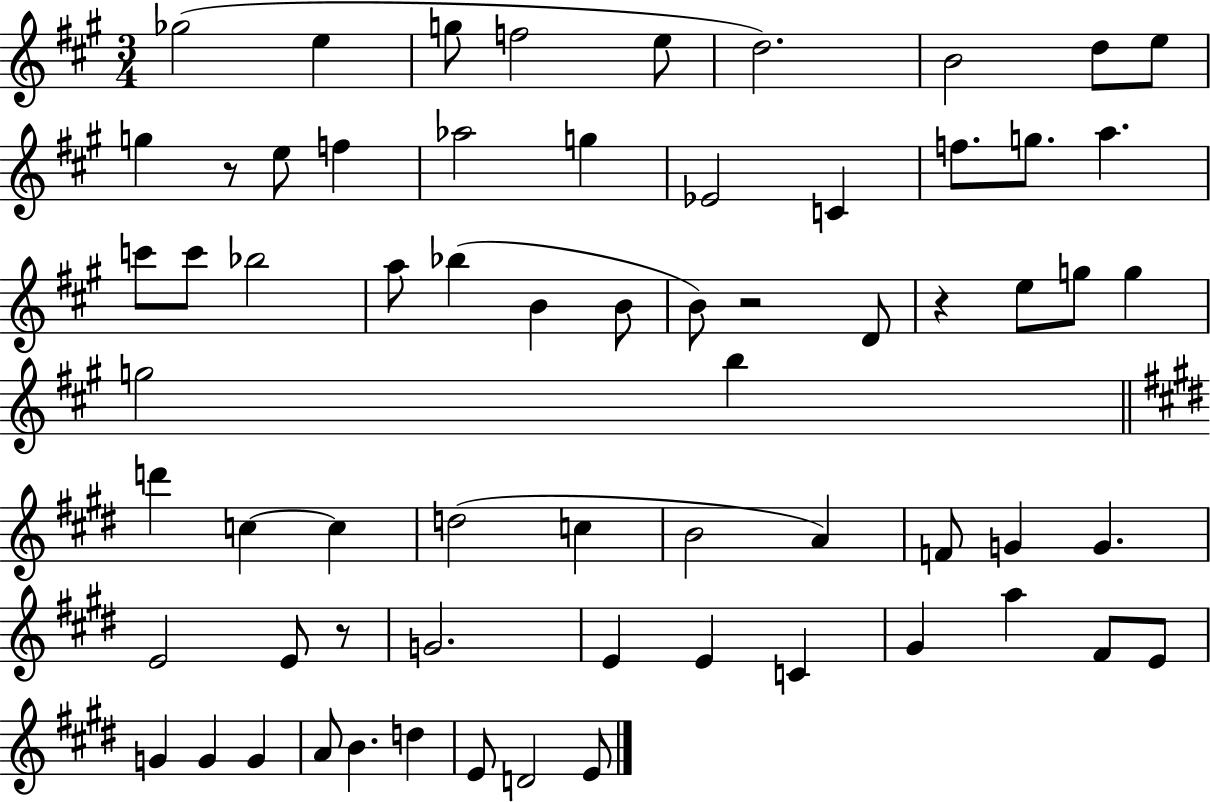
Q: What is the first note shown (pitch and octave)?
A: Gb5